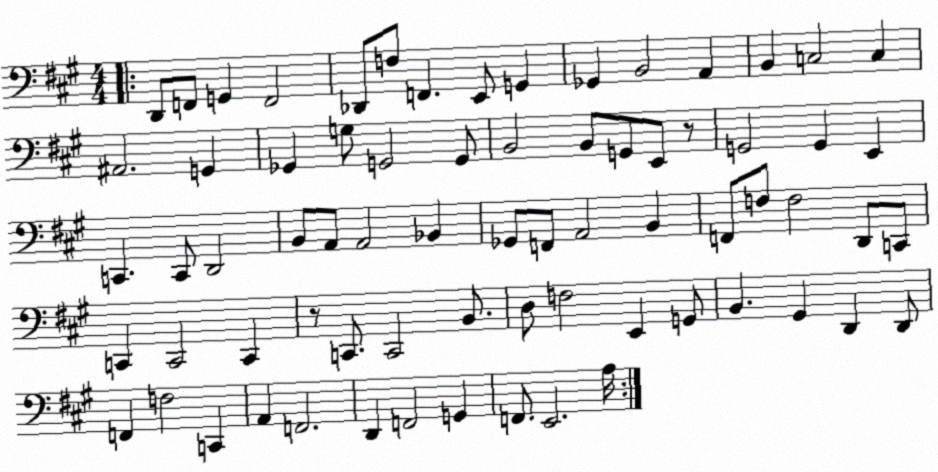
X:1
T:
M:4/4
L:1/8
K:A clef=bass
|: D,, =F,, =G,,2 =F,,4 | _D,, =F, =F,,3 E,, =G,,2 | _G,,2 B,,4 A,,2 | B,,2 =C,4 =C,2 |
^A,,6 =G,,2 | _G,,2 =G, =G,,4 =G,, | B,,4 B,, =G,, E,, z | =G,,4 =G,,2 E,,2 |
=C,,3 =C,, D,,4 | B,, A,, A,,4 _B,,2 | _G,, =F,, A,,4 B,,2 | =F,, =F, =F,4 D,, =C,, |
=C,,2 =C,,4 =C,,2 | z =C,,3/2 =C,,4 B,,3/2 | D, =F,4 E,,2 =G,, | B,,3 G,,2 D,,2 D,, |
=F,,2 =F,4 =C,,2 | A,,2 =F,,6 | D,,2 =F,,4 =G,,2 | =F,,3/2 E,,6 A,/2 :|